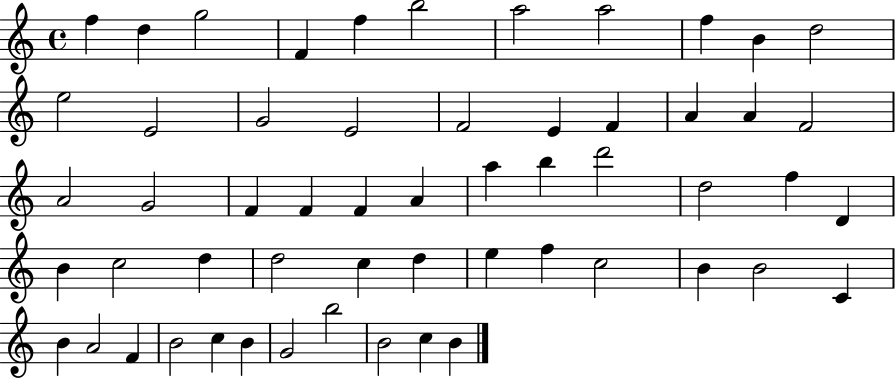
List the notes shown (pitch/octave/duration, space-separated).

F5/q D5/q G5/h F4/q F5/q B5/h A5/h A5/h F5/q B4/q D5/h E5/h E4/h G4/h E4/h F4/h E4/q F4/q A4/q A4/q F4/h A4/h G4/h F4/q F4/q F4/q A4/q A5/q B5/q D6/h D5/h F5/q D4/q B4/q C5/h D5/q D5/h C5/q D5/q E5/q F5/q C5/h B4/q B4/h C4/q B4/q A4/h F4/q B4/h C5/q B4/q G4/h B5/h B4/h C5/q B4/q